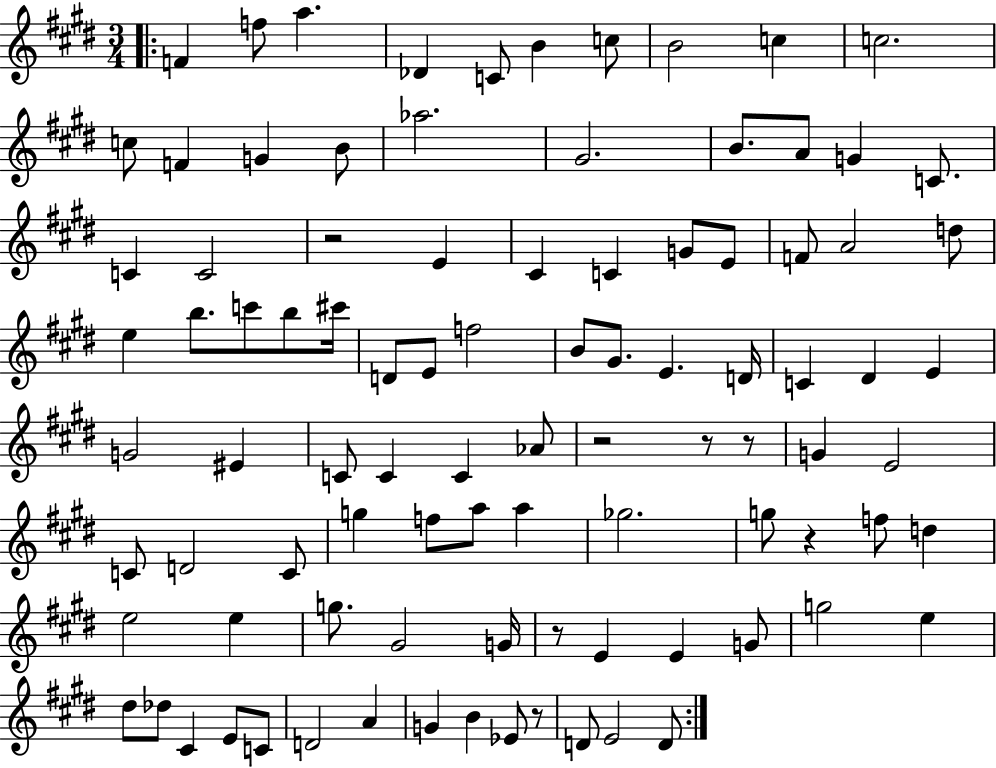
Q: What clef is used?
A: treble